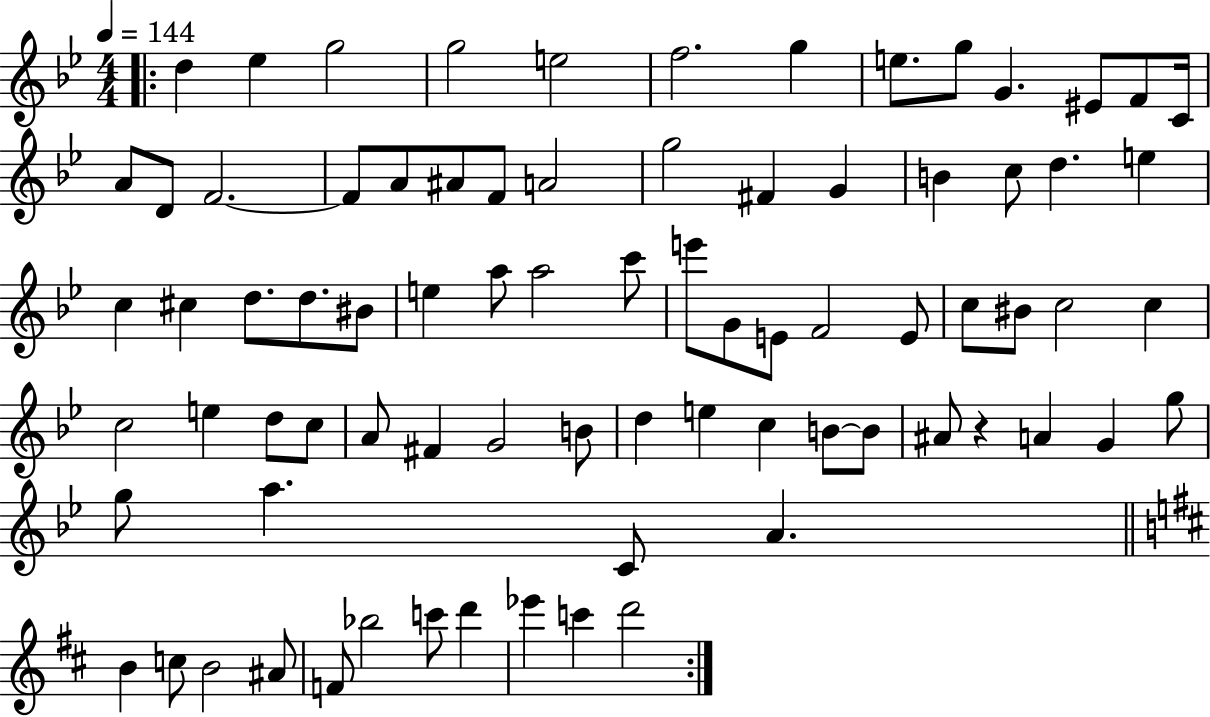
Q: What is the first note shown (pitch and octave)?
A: D5